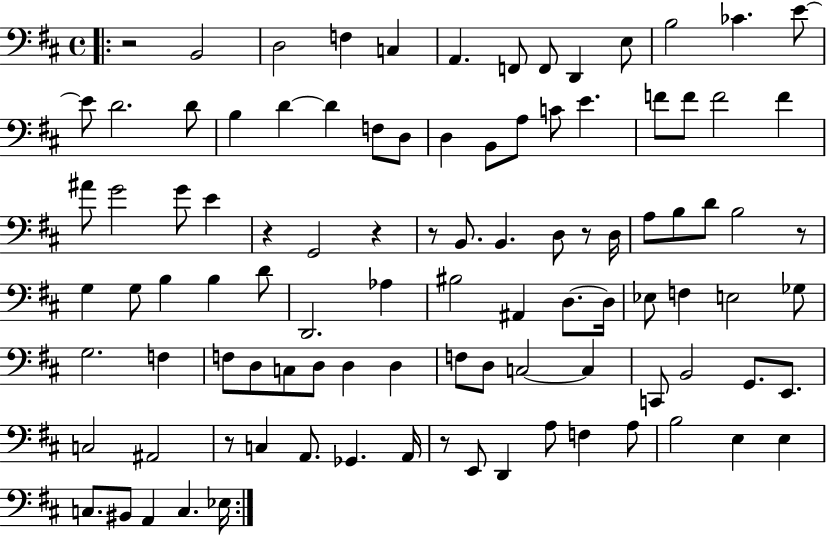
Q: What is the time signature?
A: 4/4